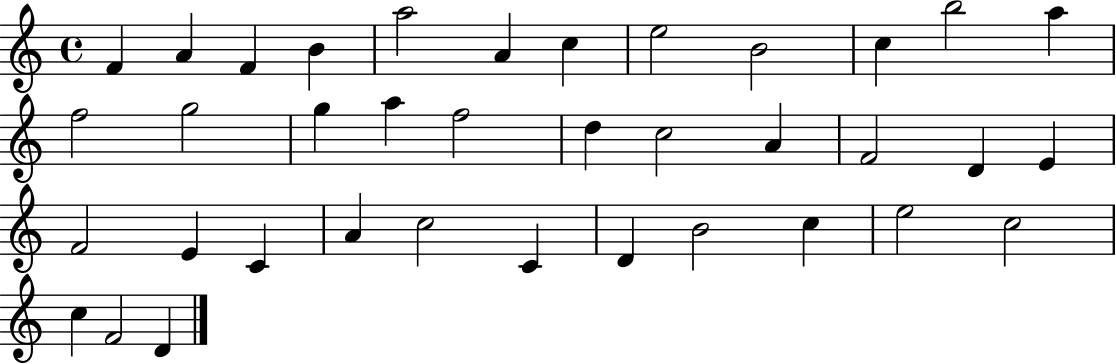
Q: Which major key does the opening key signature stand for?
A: C major